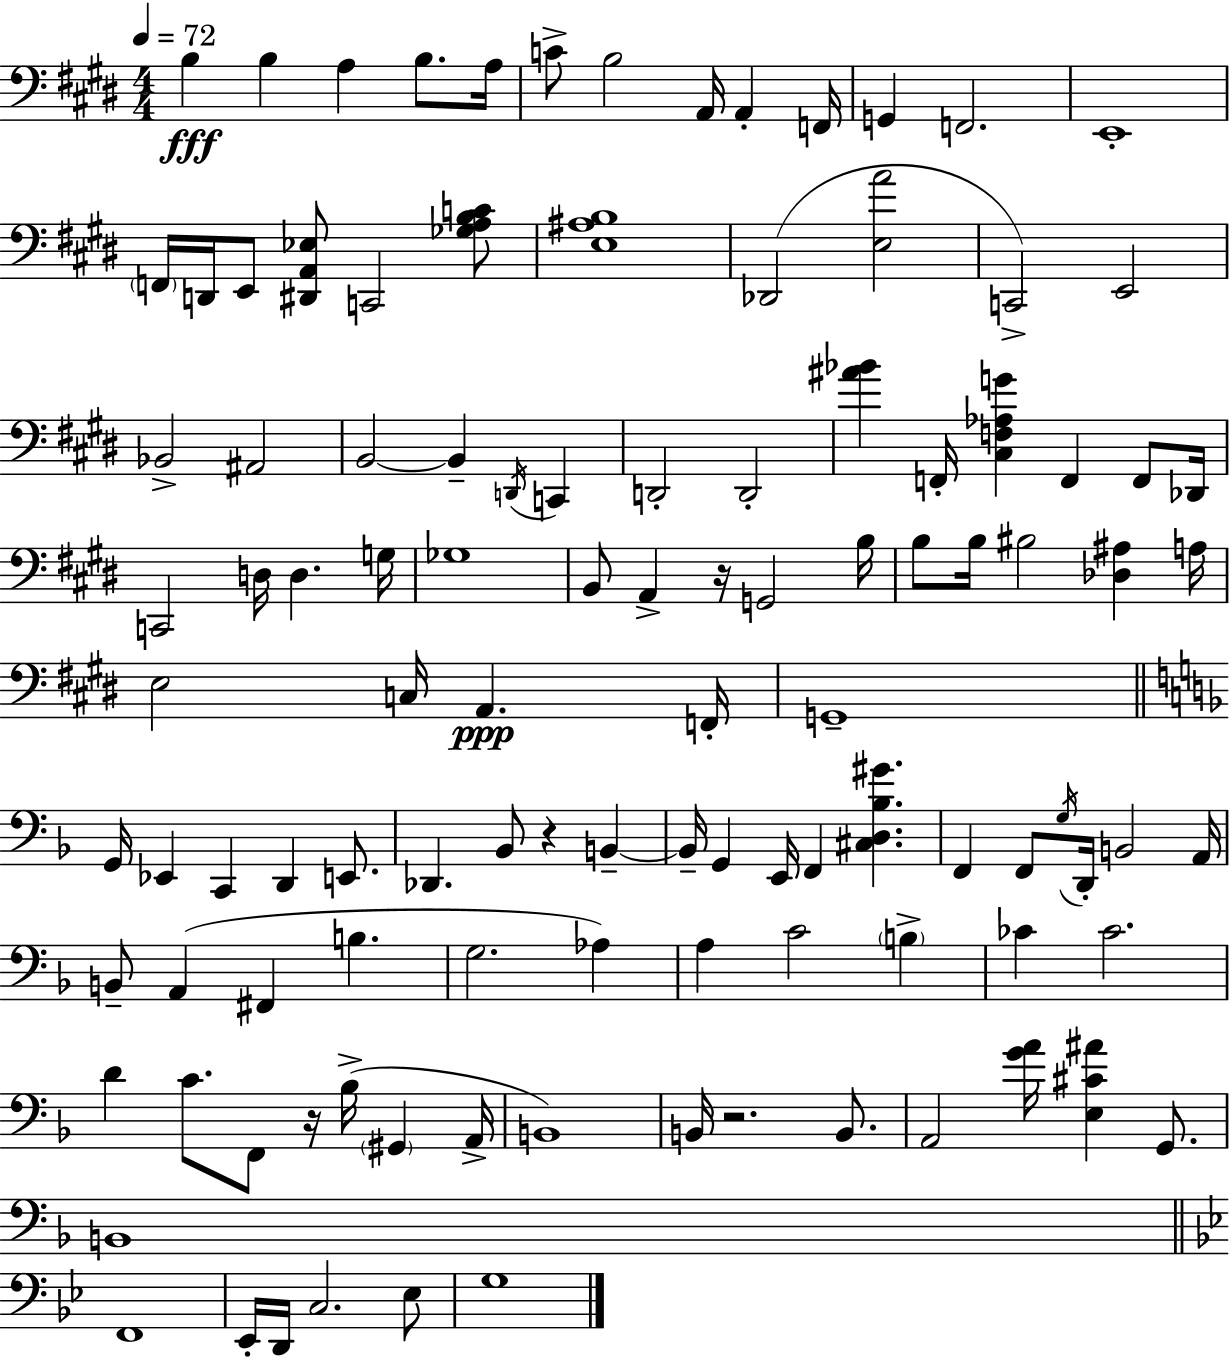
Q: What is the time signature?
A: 4/4